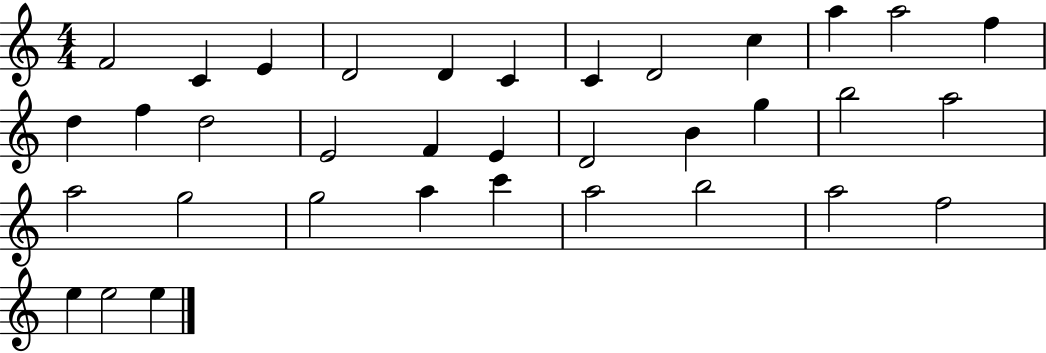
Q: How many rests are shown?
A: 0